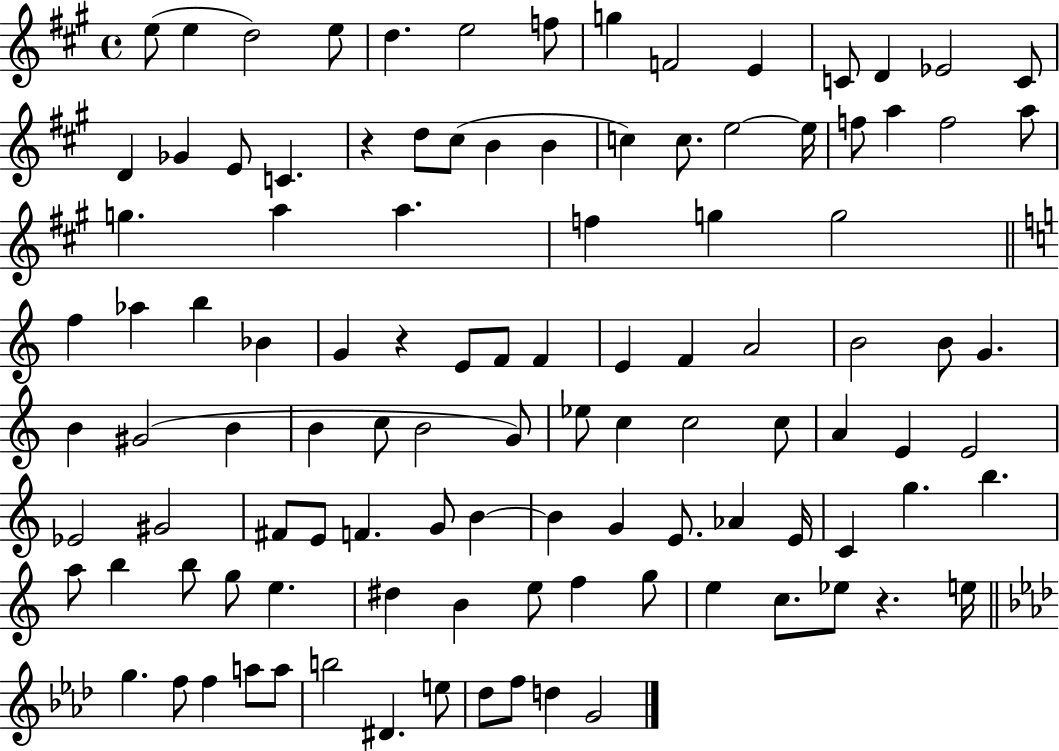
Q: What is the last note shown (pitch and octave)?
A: G4